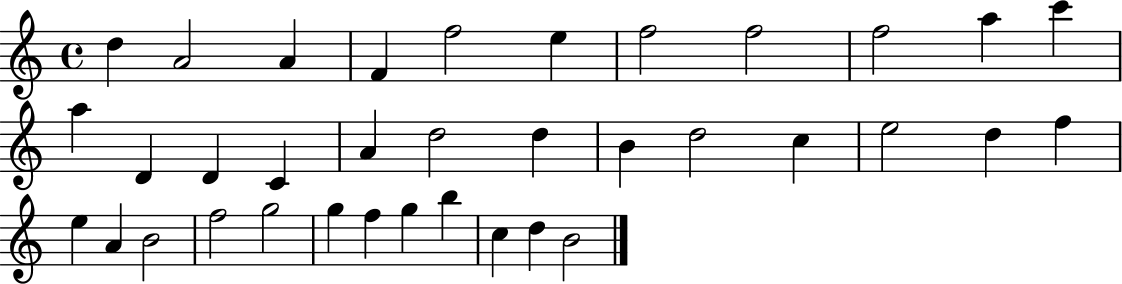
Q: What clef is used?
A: treble